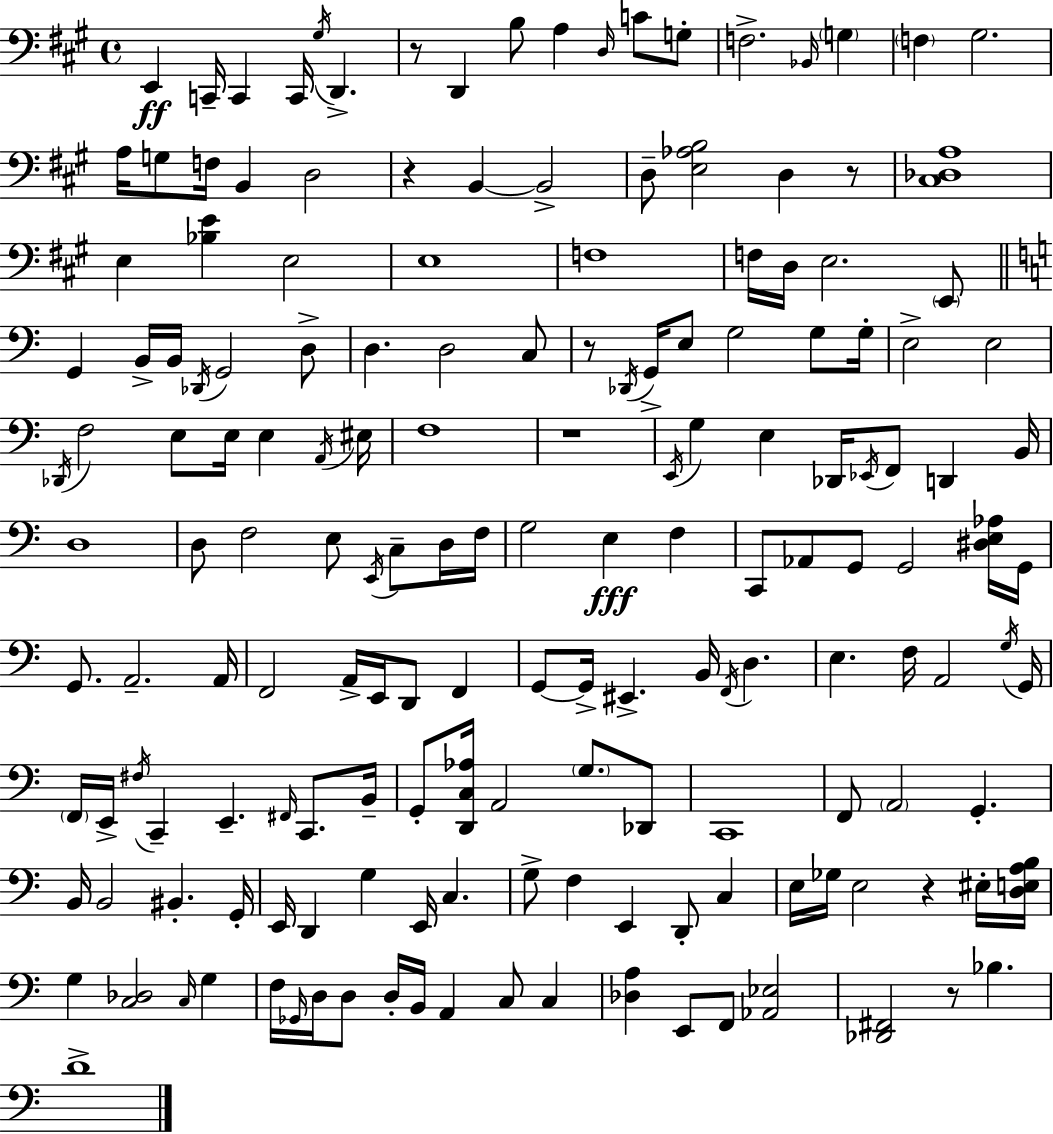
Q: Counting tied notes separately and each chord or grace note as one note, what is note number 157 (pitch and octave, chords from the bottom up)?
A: E2